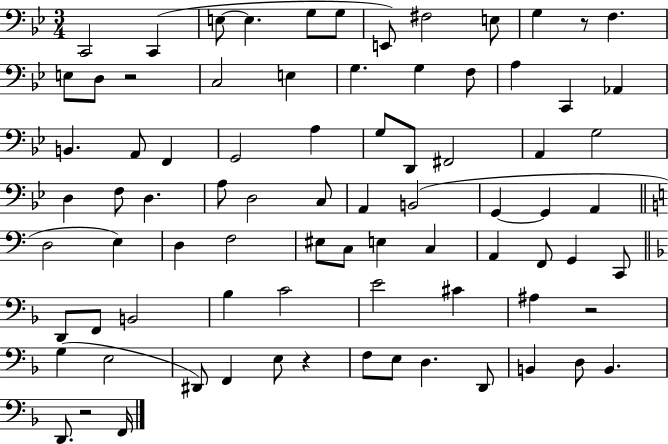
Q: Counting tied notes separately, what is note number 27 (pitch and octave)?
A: G3